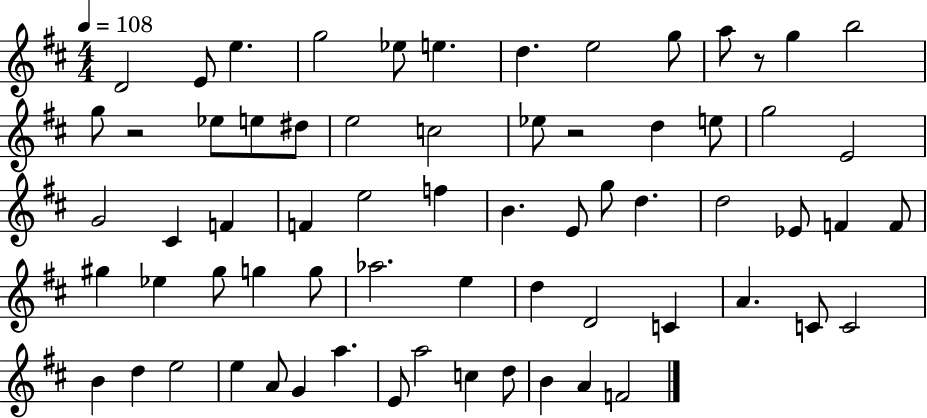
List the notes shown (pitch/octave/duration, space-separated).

D4/h E4/e E5/q. G5/h Eb5/e E5/q. D5/q. E5/h G5/e A5/e R/e G5/q B5/h G5/e R/h Eb5/e E5/e D#5/e E5/h C5/h Eb5/e R/h D5/q E5/e G5/h E4/h G4/h C#4/q F4/q F4/q E5/h F5/q B4/q. E4/e G5/e D5/q. D5/h Eb4/e F4/q F4/e G#5/q Eb5/q G#5/e G5/q G5/e Ab5/h. E5/q D5/q D4/h C4/q A4/q. C4/e C4/h B4/q D5/q E5/h E5/q A4/e G4/q A5/q. E4/e A5/h C5/q D5/e B4/q A4/q F4/h